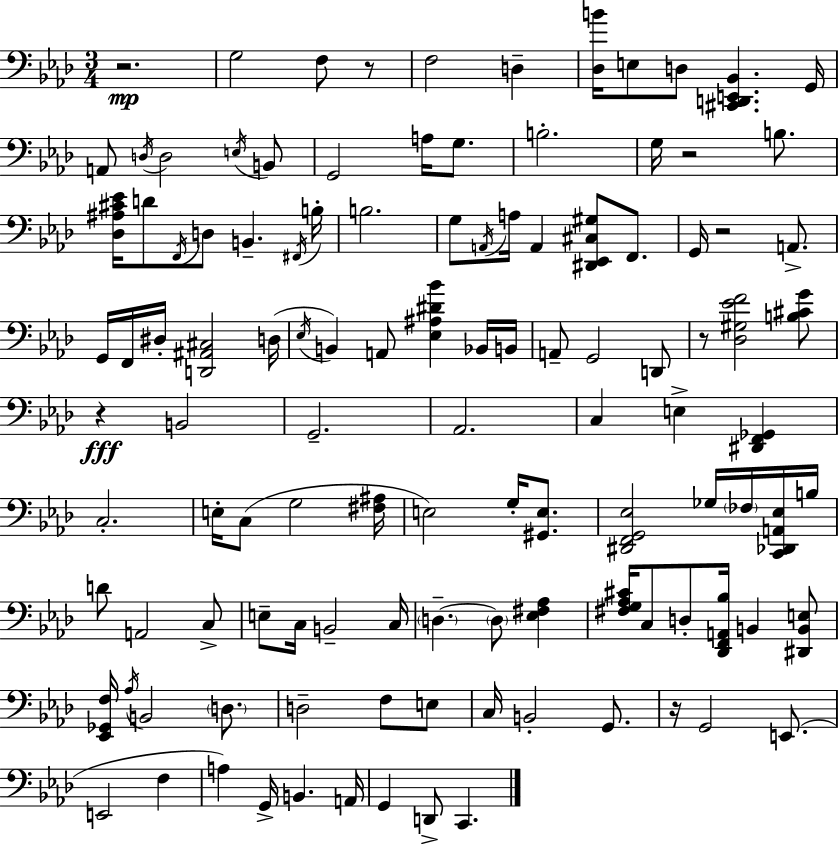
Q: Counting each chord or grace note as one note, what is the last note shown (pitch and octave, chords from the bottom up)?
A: C2